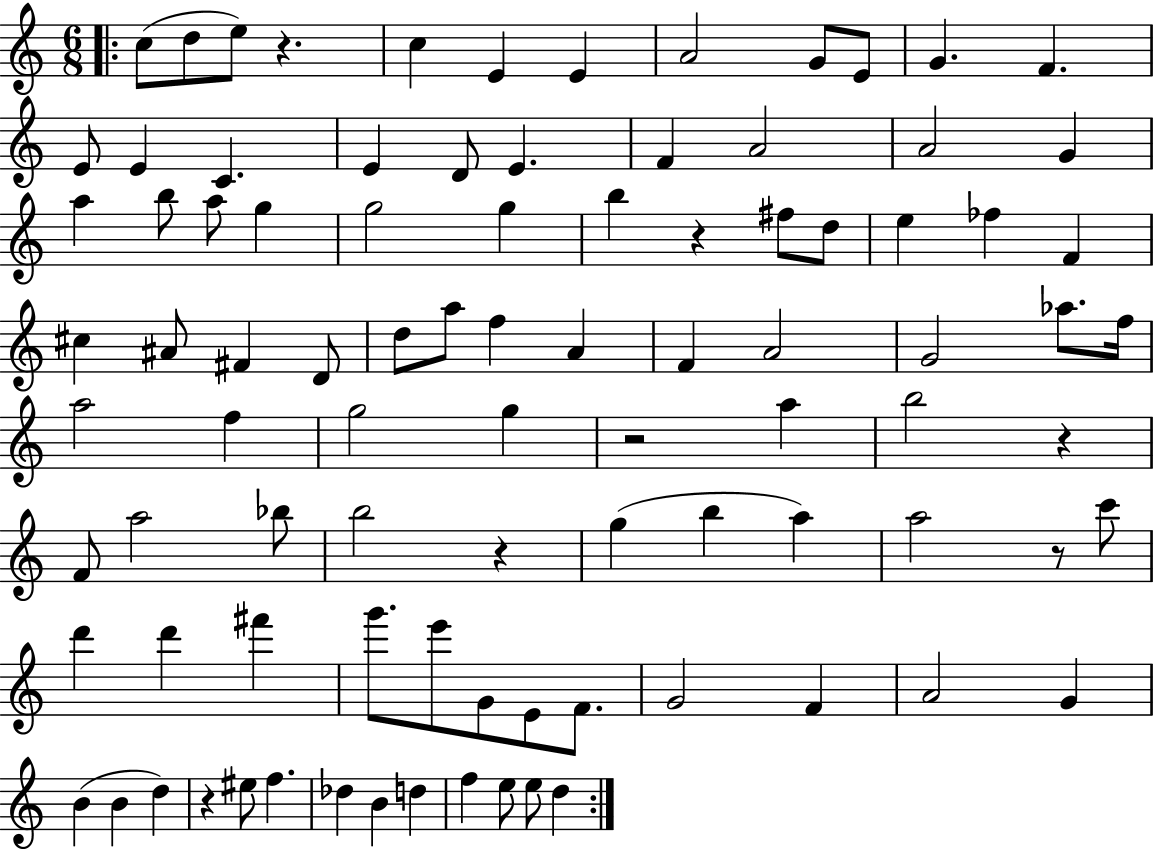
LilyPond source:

{
  \clef treble
  \numericTimeSignature
  \time 6/8
  \key c \major
  \repeat volta 2 { \bar ".|:" c''8( d''8 e''8) r4. | c''4 e'4 e'4 | a'2 g'8 e'8 | g'4. f'4. | \break e'8 e'4 c'4. | e'4 d'8 e'4. | f'4 a'2 | a'2 g'4 | \break a''4 b''8 a''8 g''4 | g''2 g''4 | b''4 r4 fis''8 d''8 | e''4 fes''4 f'4 | \break cis''4 ais'8 fis'4 d'8 | d''8 a''8 f''4 a'4 | f'4 a'2 | g'2 aes''8. f''16 | \break a''2 f''4 | g''2 g''4 | r2 a''4 | b''2 r4 | \break f'8 a''2 bes''8 | b''2 r4 | g''4( b''4 a''4) | a''2 r8 c'''8 | \break d'''4 d'''4 fis'''4 | g'''8. e'''8 g'8 e'8 f'8. | g'2 f'4 | a'2 g'4 | \break b'4( b'4 d''4) | r4 eis''8 f''4. | des''4 b'4 d''4 | f''4 e''8 e''8 d''4 | \break }
}